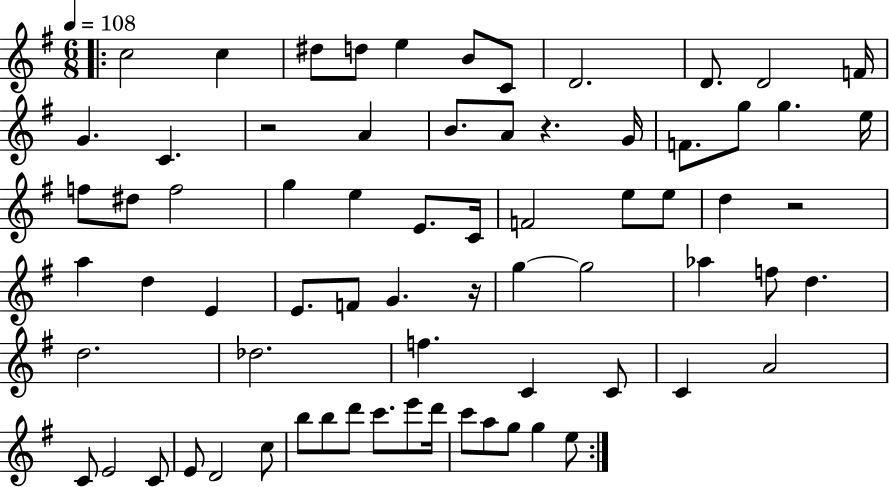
{
  \clef treble
  \numericTimeSignature
  \time 6/8
  \key g \major
  \tempo 4 = 108
  \repeat volta 2 { \bar ".|:" c''2 c''4 | dis''8 d''8 e''4 b'8 c'8 | d'2. | d'8. d'2 f'16 | \break g'4. c'4. | r2 a'4 | b'8. a'8 r4. g'16 | f'8. g''8 g''4. e''16 | \break f''8 dis''8 f''2 | g''4 e''4 e'8. c'16 | f'2 e''8 e''8 | d''4 r2 | \break a''4 d''4 e'4 | e'8. f'8 g'4. r16 | g''4~ g''2 | aes''4 f''8 d''4. | \break d''2. | des''2. | f''4. c'4 c'8 | c'4 a'2 | \break c'8 e'2 c'8 | e'8 d'2 c''8 | b''8 b''8 d'''8 c'''8. e'''8 d'''16 | c'''8 a''8 g''8 g''4 e''8 | \break }
}